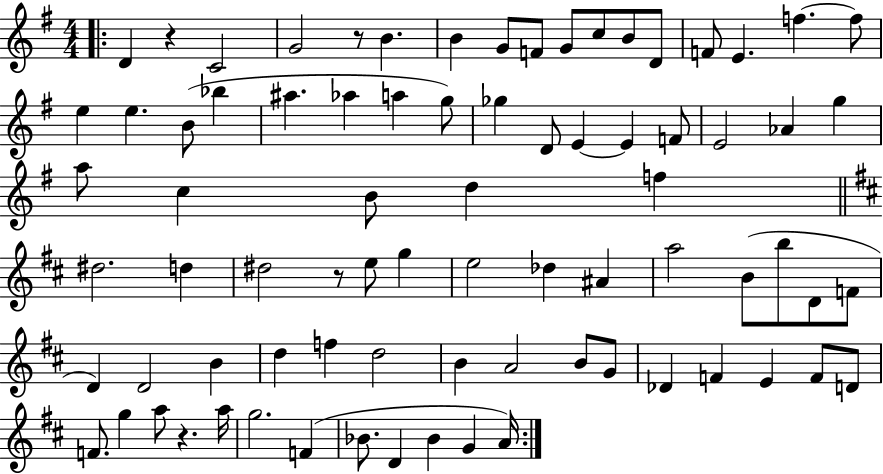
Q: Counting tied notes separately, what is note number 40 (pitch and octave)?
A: E5